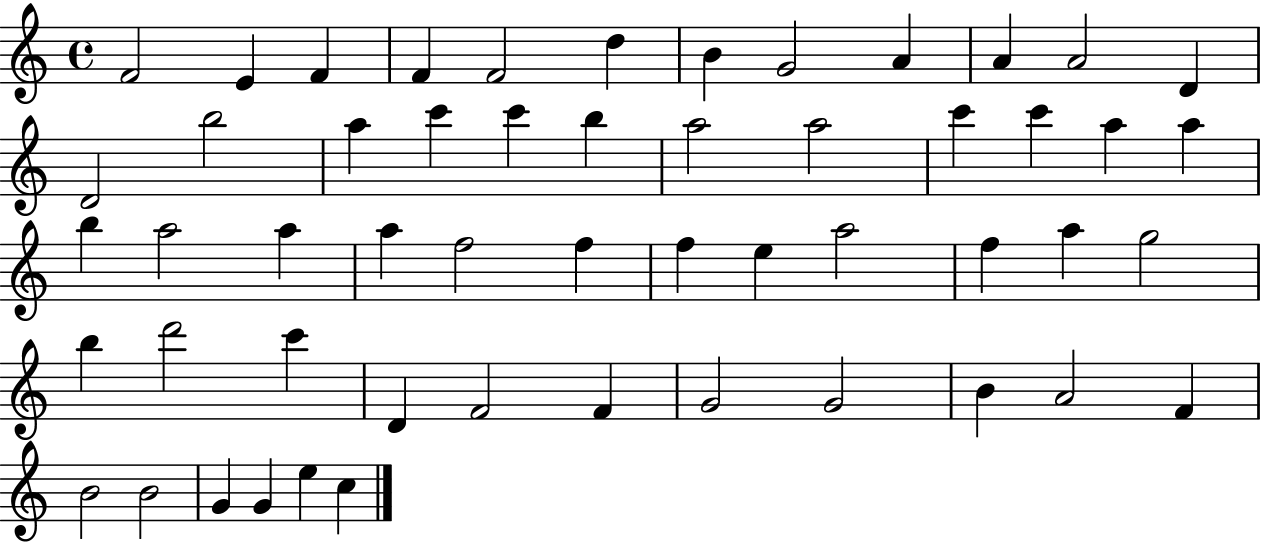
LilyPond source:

{
  \clef treble
  \time 4/4
  \defaultTimeSignature
  \key c \major
  f'2 e'4 f'4 | f'4 f'2 d''4 | b'4 g'2 a'4 | a'4 a'2 d'4 | \break d'2 b''2 | a''4 c'''4 c'''4 b''4 | a''2 a''2 | c'''4 c'''4 a''4 a''4 | \break b''4 a''2 a''4 | a''4 f''2 f''4 | f''4 e''4 a''2 | f''4 a''4 g''2 | \break b''4 d'''2 c'''4 | d'4 f'2 f'4 | g'2 g'2 | b'4 a'2 f'4 | \break b'2 b'2 | g'4 g'4 e''4 c''4 | \bar "|."
}